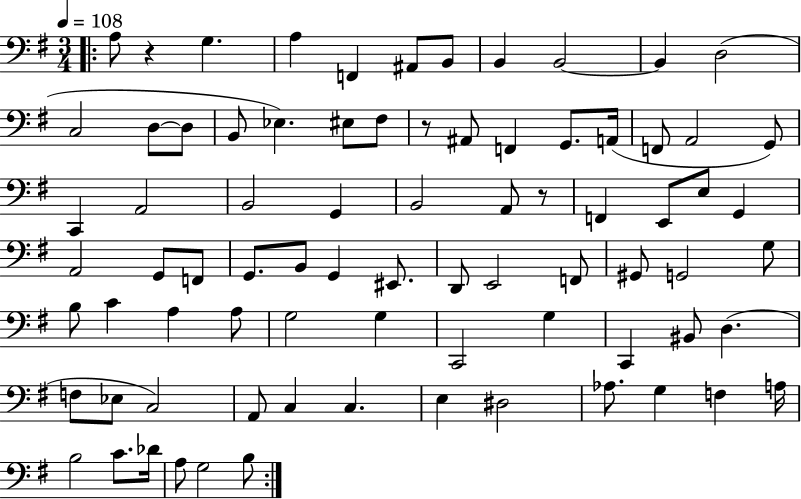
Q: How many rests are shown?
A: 3